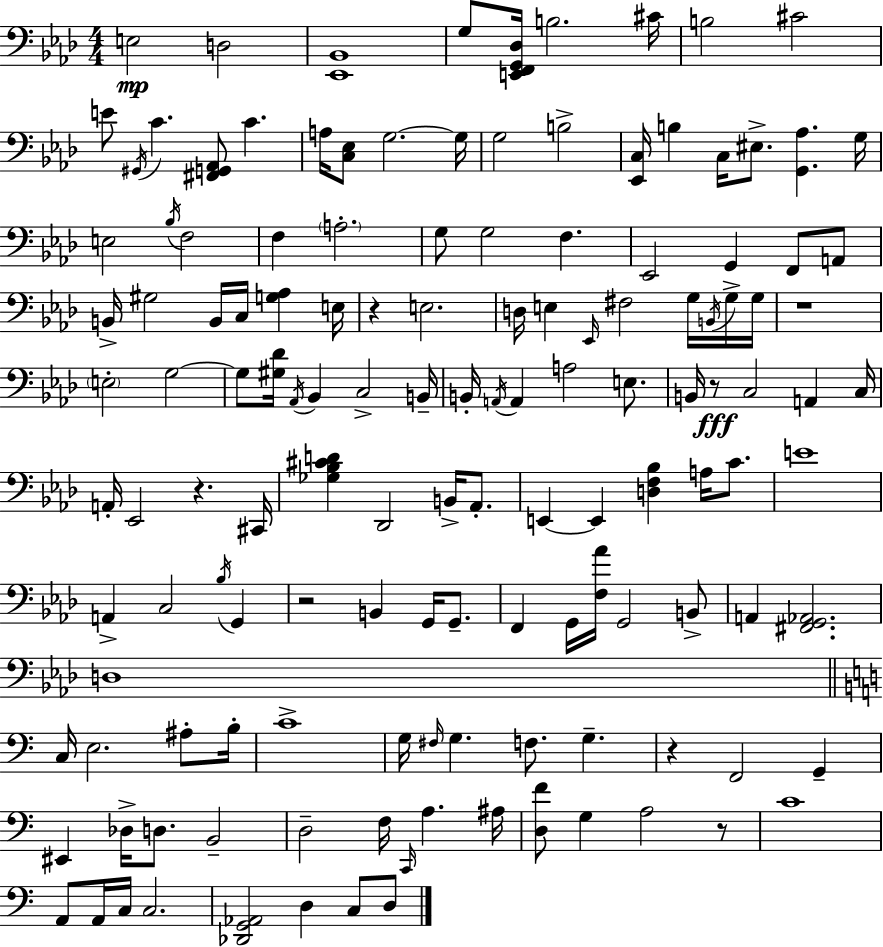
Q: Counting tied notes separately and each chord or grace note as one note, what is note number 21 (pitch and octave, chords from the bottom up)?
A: [Eb2,C3]